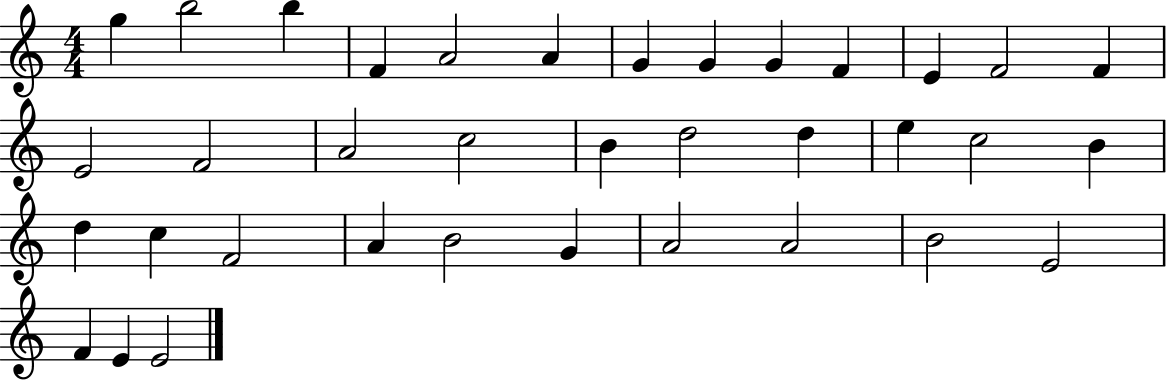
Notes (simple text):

G5/q B5/h B5/q F4/q A4/h A4/q G4/q G4/q G4/q F4/q E4/q F4/h F4/q E4/h F4/h A4/h C5/h B4/q D5/h D5/q E5/q C5/h B4/q D5/q C5/q F4/h A4/q B4/h G4/q A4/h A4/h B4/h E4/h F4/q E4/q E4/h